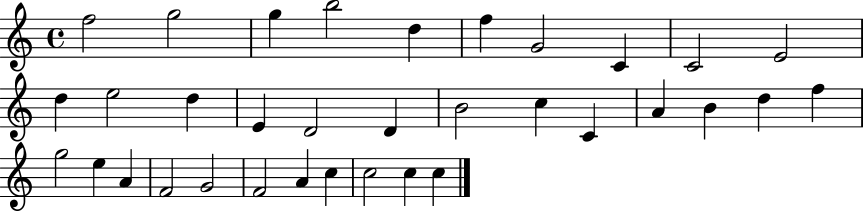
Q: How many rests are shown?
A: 0